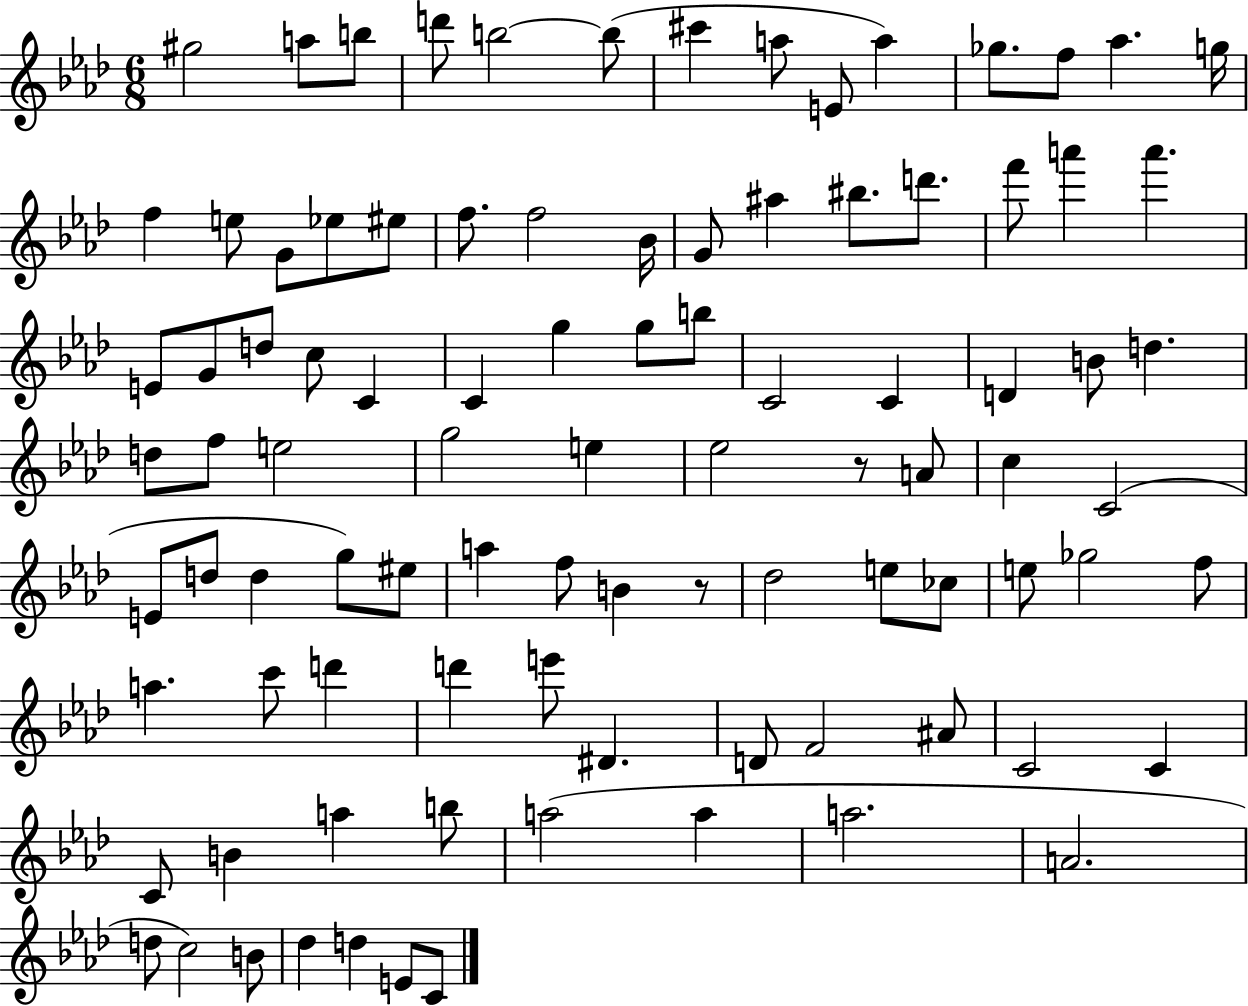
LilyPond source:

{
  \clef treble
  \numericTimeSignature
  \time 6/8
  \key aes \major
  gis''2 a''8 b''8 | d'''8 b''2~ b''8( | cis'''4 a''8 e'8 a''4) | ges''8. f''8 aes''4. g''16 | \break f''4 e''8 g'8 ees''8 eis''8 | f''8. f''2 bes'16 | g'8 ais''4 bis''8. d'''8. | f'''8 a'''4 a'''4. | \break e'8 g'8 d''8 c''8 c'4 | c'4 g''4 g''8 b''8 | c'2 c'4 | d'4 b'8 d''4. | \break d''8 f''8 e''2 | g''2 e''4 | ees''2 r8 a'8 | c''4 c'2( | \break e'8 d''8 d''4 g''8) eis''8 | a''4 f''8 b'4 r8 | des''2 e''8 ces''8 | e''8 ges''2 f''8 | \break a''4. c'''8 d'''4 | d'''4 e'''8 dis'4. | d'8 f'2 ais'8 | c'2 c'4 | \break c'8 b'4 a''4 b''8 | a''2( a''4 | a''2. | a'2. | \break d''8 c''2) b'8 | des''4 d''4 e'8 c'8 | \bar "|."
}